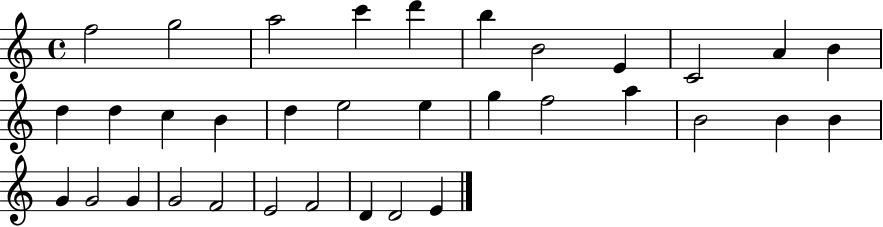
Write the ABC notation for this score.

X:1
T:
M:C
L:1/8
K:C
f4 g4 | a4 c'2 d'2 | b2 B4 E2 | C4 A2 B2 |
d2 d2 c2 B2 | d2 e4 e2 | g2 f4 a2 | B4 B2 B2 |
G2 G4 G2 | G4 F4 | E4 F4 | D2 D4 E2 |]